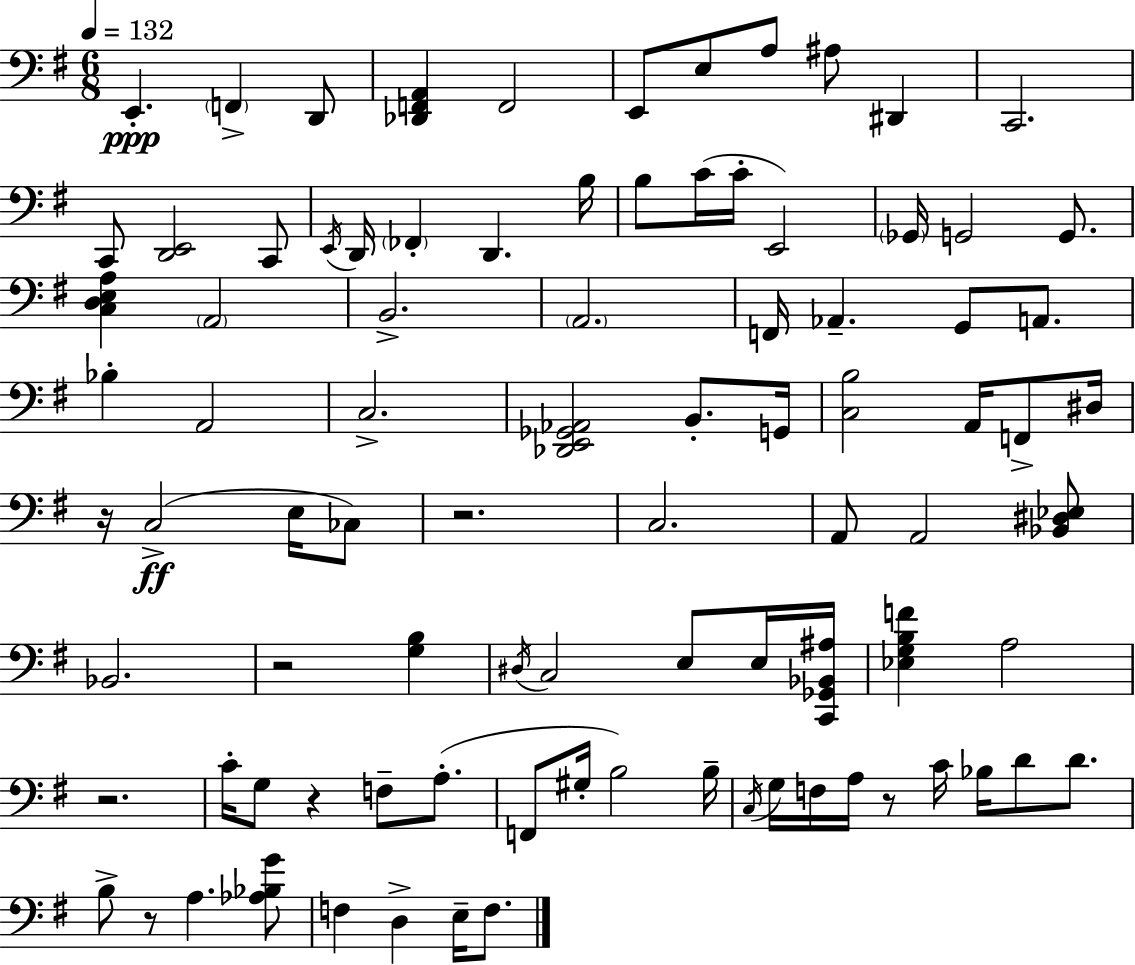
E2/q. F2/q D2/e [Db2,F2,A2]/q F2/h E2/e E3/e A3/e A#3/e D#2/q C2/h. C2/e [D2,E2]/h C2/e {E2/s} D2/s Fb2/q D2/q. B3/s B3/e C4/s C4/s E2/h Gb2/s G2/h G2/e. [C3,D3,E3,A3]/q A2/h B2/h. A2/h. F2/s Ab2/q. G2/e A2/e. Bb3/q A2/h C3/h. [Db2,E2,Gb2,Ab2]/h B2/e. G2/s [C3,B3]/h A2/s F2/e D#3/s R/s C3/h E3/s Cb3/e R/h. C3/h. A2/e A2/h [Bb2,D#3,Eb3]/e Bb2/h. R/h [G3,B3]/q {D#3/s} C3/h E3/e E3/s [C2,Gb2,Bb2,A#3]/s [Eb3,G3,B3,F4]/q A3/h R/h. C4/s G3/e R/q F3/e A3/e. F2/e G#3/s B3/h B3/s {C3/s} G3/s F3/s A3/s R/e C4/s Bb3/s D4/e D4/e. B3/e R/e A3/q. [Ab3,Bb3,G4]/e F3/q D3/q E3/s F3/e.